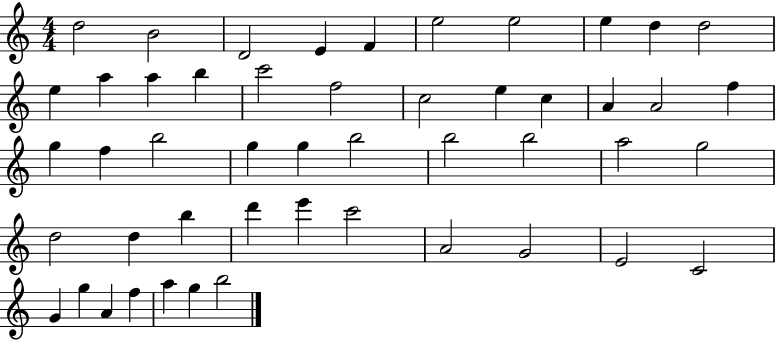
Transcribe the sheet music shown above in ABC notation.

X:1
T:
M:4/4
L:1/8
K:C
d4 B4 | D4 E2 F2 | e4 e4 | e2 d2 d4 |
e2 a2 a2 b2 | c'4 f4 | c4 e2 c2 | A2 A4 f2 |
g2 f2 b4 | g2 g2 b4 | b4 b4 | a4 g4 |
d4 d2 b2 | d'2 e'2 c'4 | A4 G4 | E4 C4 |
G2 g2 A2 f2 | a2 g2 b4 |]